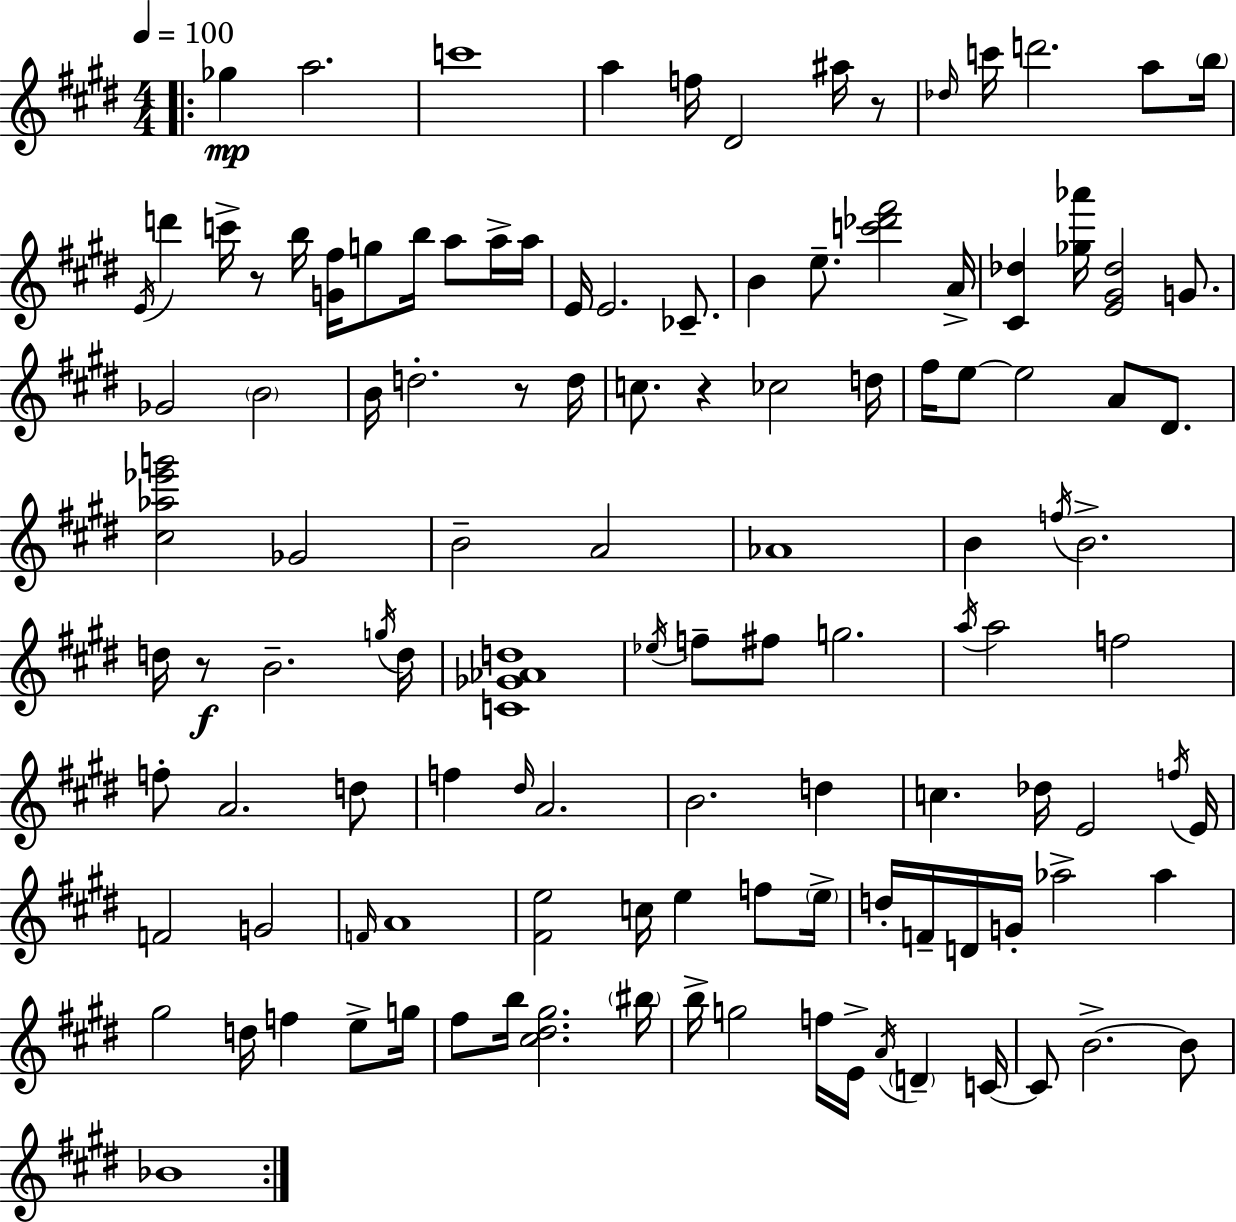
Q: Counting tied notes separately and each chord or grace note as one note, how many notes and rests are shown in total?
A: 119